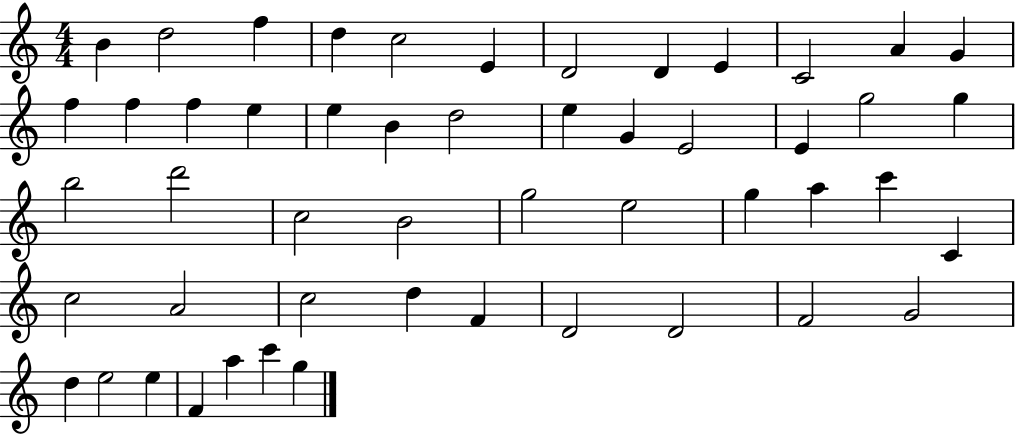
X:1
T:
M:4/4
L:1/8
K:C
B2 d4 f2 | d2 c4 E2 | D4 D2 E2 | C4 A2 G2 |
f2 f2 f2 e2 | e2 B2 d4 | e2 G2 E4 | E2 g4 g2 |
b4 d'4 | c4 B4 | g4 e4 | g2 a2 c'2 C2 |
c4 A4 | c4 d2 F2 | D4 D4 | F4 G4 |
d2 e4 e2 | F2 a2 c'2 g2 |]